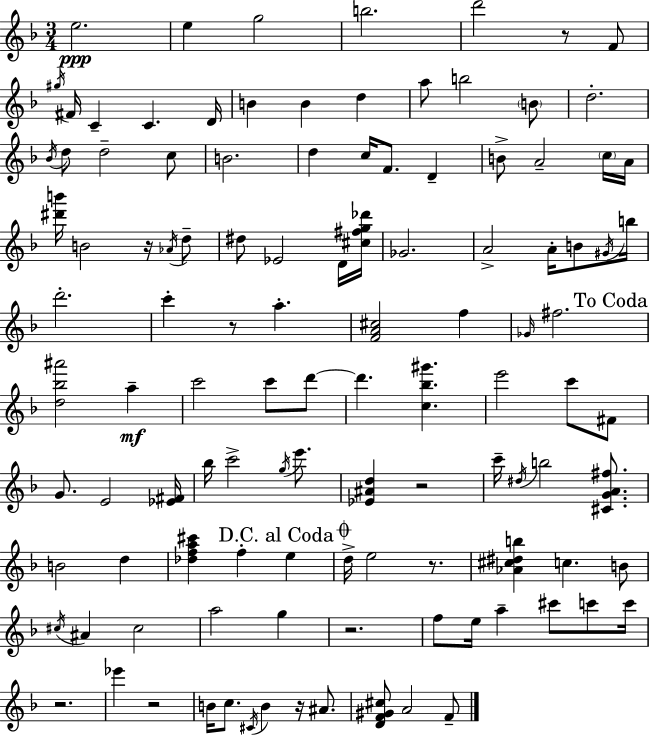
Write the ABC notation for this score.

X:1
T:
M:3/4
L:1/8
K:Dm
!ppp!e6 | e2 g4 | =b6 | d'4 z F |
{/^g/2} ^F/2 !tenuto!C2 C3 D/2 | =B2 =B2 d2 | a =b4 =B | .d6 |
{/B/2} d !tenuto!d4 c | =B6 | d2 c/2 F3/2 !tenuto!D2 | !accent!=B !tenuto!A4 c/2 A/2 |
[^d'=b']/2 =B4 z/2 {/_A/2} !tenuto!=d | ^d _E4 =D/2 [^c^fg_d']/2 | _G6 | !accent!A4 .A/2 =B {/^G/2} =b/2 |
.d'6 | .c'2 z .a3 | [FA^c]4 f2 | {_G/2} ^f6 "^To Coda"|
[db^a']4 !mf!!tenuto!=a2 | c'4 c' d'- | d'3 [cb^g']3 | e'4 c' ^F |
G3/2 E4 [_E^F]/2 | b/2 !accent!c'4 {/g/2} e'3/2 | [_E^Ad]2 z4 | !tenuto!c'/2 {/^d/2} =b4 [^CGA^f]3/2 |
=B4 d2 | [_dfa^c']2 .f2 e2 "^D.C. al Coda"| !coda!!accent!d/2 e4 z3/2 | [_A^c^d=b]2 =c3 =B |
{/^c/2} ^A2 ^c4 | a4 g2 | z6 | f e/2 !tenuto!a2 ^c' =c' =c'/2 |
z6 | _e'2 z4 | =B/2 c3/2 {/^C/2} =B2 z/2 ^A3/2 | [DF^G^c] A4 !tenuto!F |]